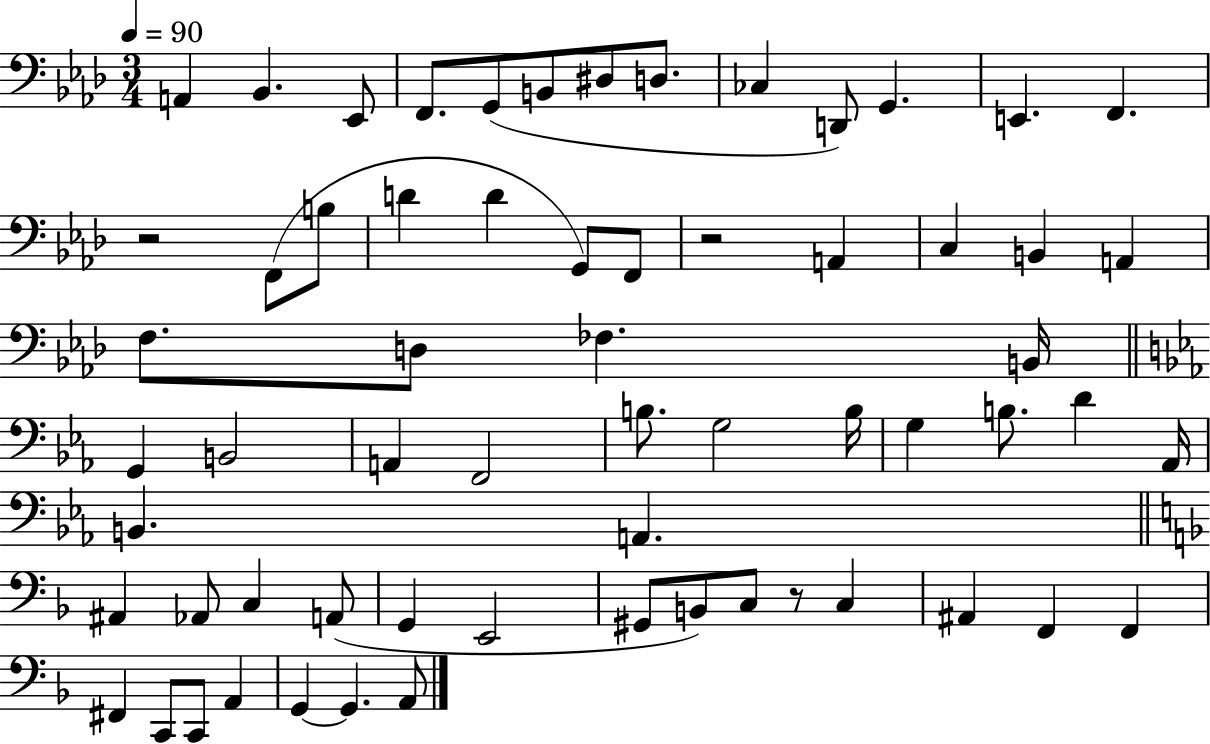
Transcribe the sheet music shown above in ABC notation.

X:1
T:
M:3/4
L:1/8
Q:1/4=90
K:Ab clef=bass
=A,,2 B,,3 E,, | F,,3/2 (G,, =B,, ^D, =D,3/2 | _C,2 =D,,) G,,3 | =E,,3 F,,3 |
z4 (F,, =B, | =D2 =D2 G,,) F,, | z4 =A,,2 | C,2 =B,,2 =A,,2 |
F,3/2 =D, _F,3 =B,,/2 ||
K:Cm clef=bass
G,,2 =B,,4 | =A,,2 F,,4 | =B,3/2 G,4 =B,/2 | G,2 =B,3/2 D2 A,,/2 |
=B,,3 =A,,3 ||
K:F clef=bass
^A,,2 _A,, C,2 (=A,, | G,,2 E,,4 | ^G,, =B,,) C, z C,2 | ^A,,2 F,,2 F,,2 |
^F,,2 C,, C,, A,,2 | G,,2- G,,3 A,, |]